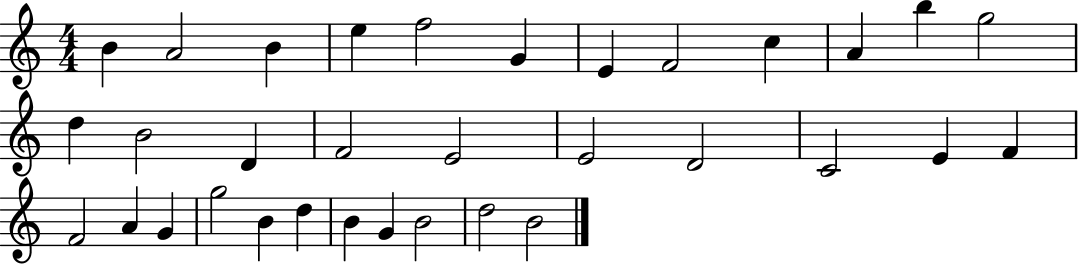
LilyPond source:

{
  \clef treble
  \numericTimeSignature
  \time 4/4
  \key c \major
  b'4 a'2 b'4 | e''4 f''2 g'4 | e'4 f'2 c''4 | a'4 b''4 g''2 | \break d''4 b'2 d'4 | f'2 e'2 | e'2 d'2 | c'2 e'4 f'4 | \break f'2 a'4 g'4 | g''2 b'4 d''4 | b'4 g'4 b'2 | d''2 b'2 | \break \bar "|."
}